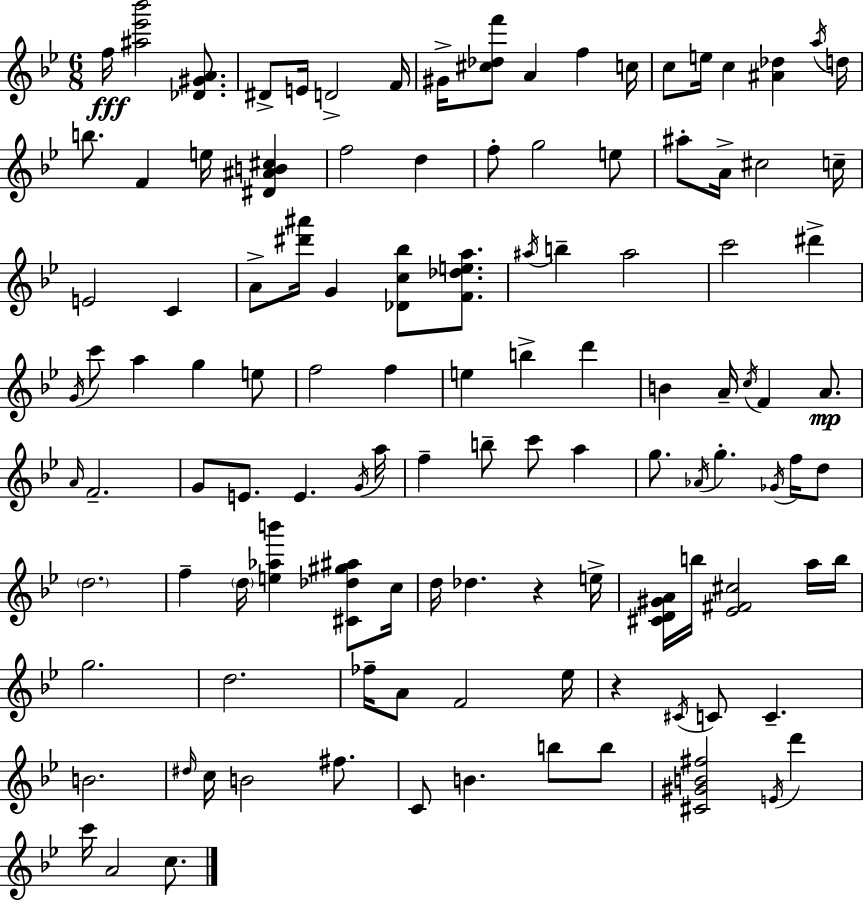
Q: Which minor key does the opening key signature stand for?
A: G minor